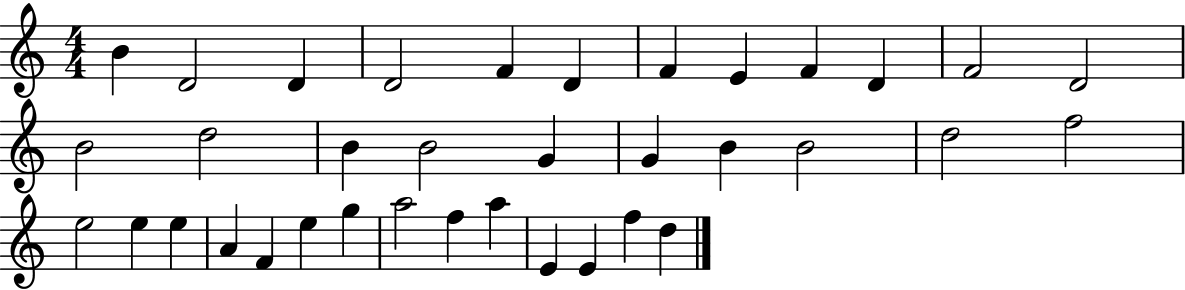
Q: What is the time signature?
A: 4/4